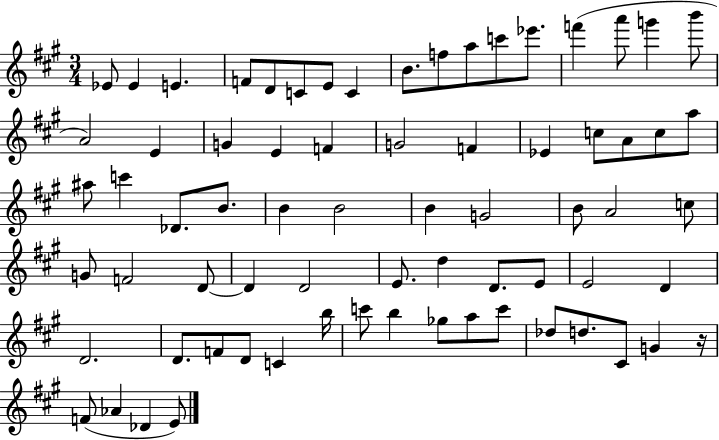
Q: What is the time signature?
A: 3/4